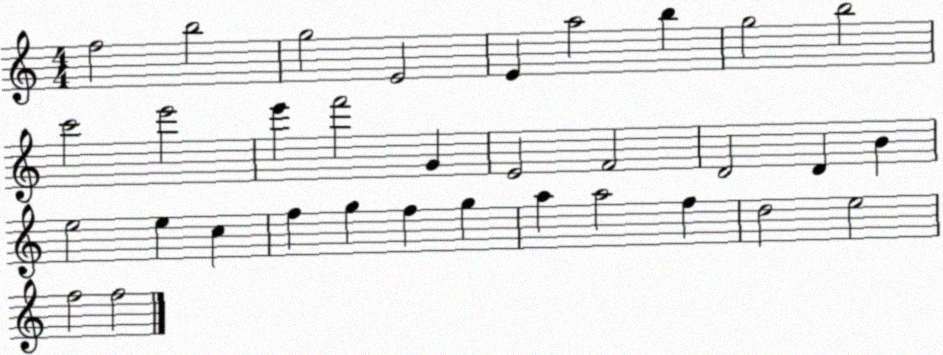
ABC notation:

X:1
T:
M:4/4
L:1/8
K:C
f4 b4 | g4 E4 | E2 a4 b2 | g4 b4 |
c'4 e'4 | e'2 f'4 G2 | E4 F4 | D4 D2 B2 |
e4 e2 c2 | f2 g2 f2 g2 | a2 a4 f2 | d4 e4 |
f4 f4 |]